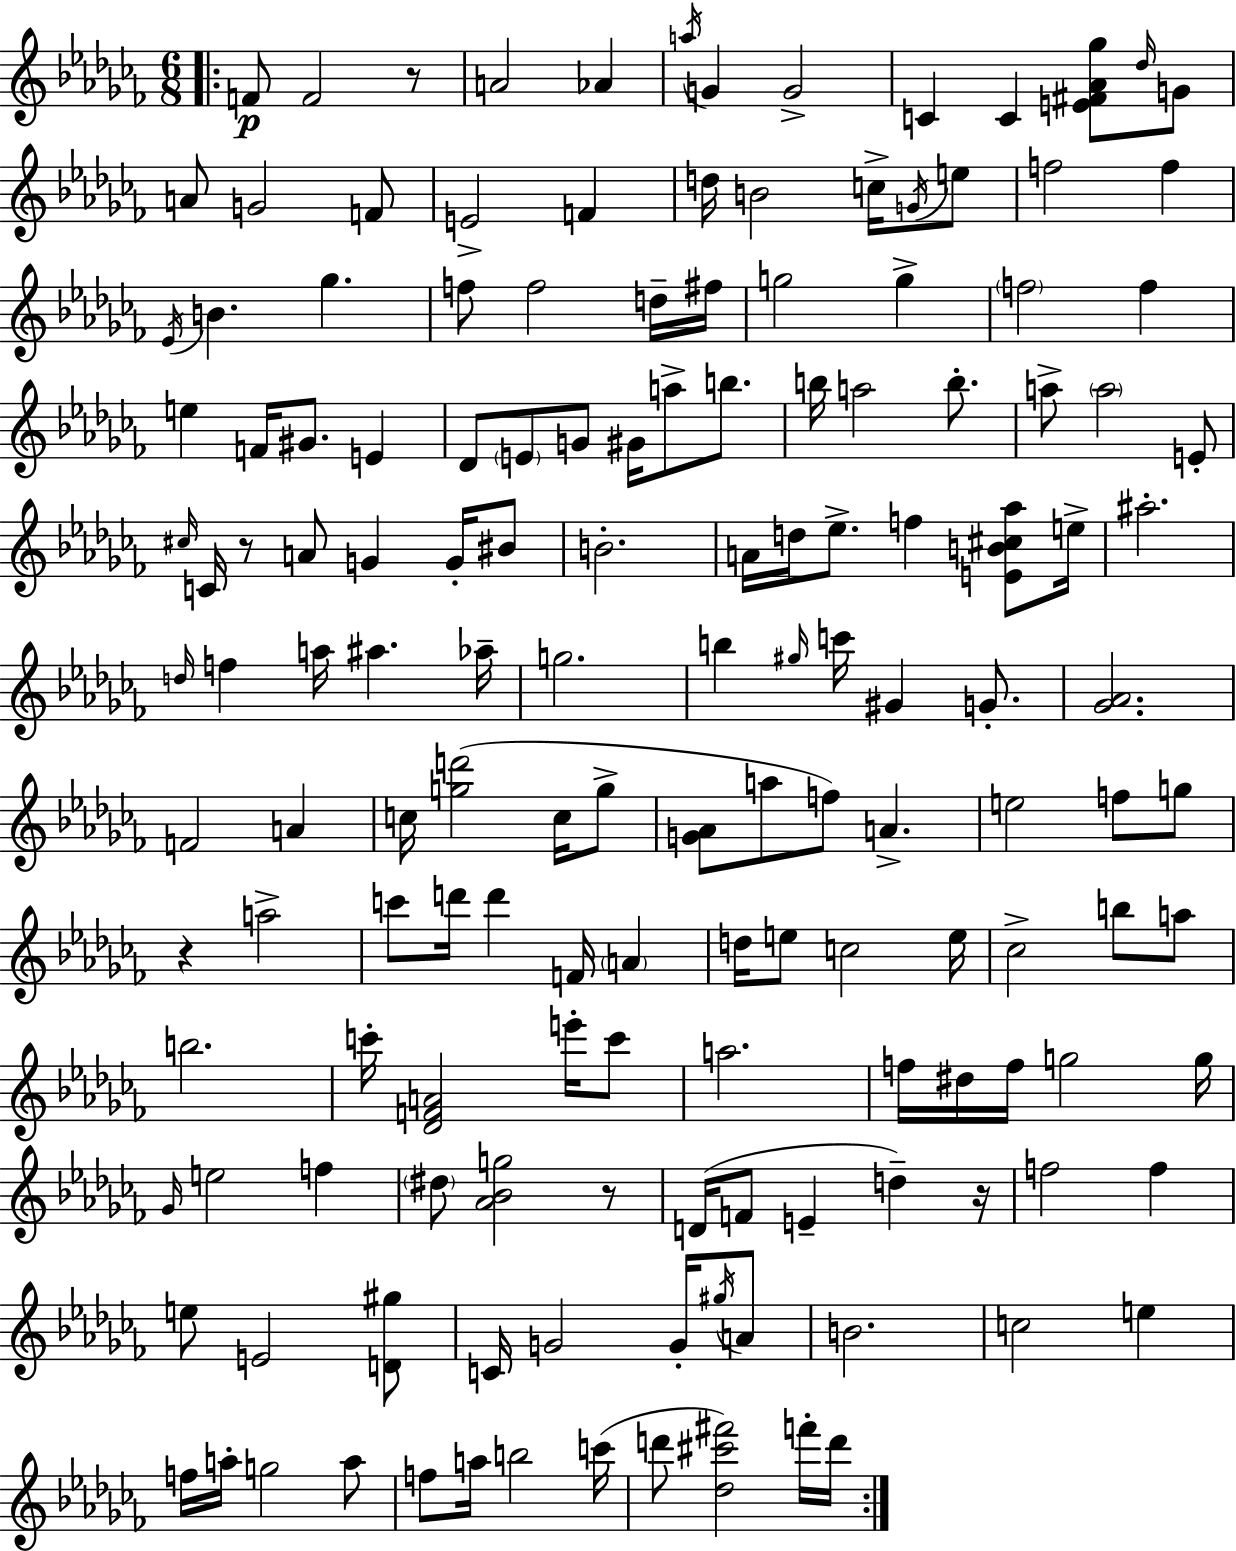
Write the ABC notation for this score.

X:1
T:
M:6/8
L:1/8
K:Abm
|: !p!=F =F4 z | =A4 _A2 | {/=a/2} =G2 !accent!=G4 | =C2 =C2 [=E^FAg] {d/2} =G |
=A =G4 =F | !accent!=E4 =F2 | =d/2 =B4 !accent!=c/2 {/=G/2} =e | =f4 =f2 |
{/E/2} =B3 g3 | =f =f4 !tenuto!=d/2 ^f/2 | =g4 !accent!=g2 | =f4 =f2 |
=e2 =F/2 ^G3/2 =E2 | D =E =G ^G/2 !accent!=a =b3/2 | =b/2 =a4 .=b3/2 | !accent!=a =a4 .=E |
{^c/2} =C/2 z =A =G2 .=G/2 ^B | .=B6 | =A/2 =d/2 !accent!e3/2 =f2 [=E=B^c_a] !accent!=e/2 | .^a6 |
{=d/2} =f2 =a/2 ^a3 !tenuto!_a/2 | =g6 | =b2 {^g/2} =c'/2 ^G2 .=G3/2 | [GA]6 |
=F4 =A2 | =c/2 ([=g=d']4 =c/2 !accent!=g | [=GA] =a =f) !accent!=A3 | =e4 =f =g |
z2 !accent!=a4 | =c' =d'/2 =d'2 =F/2 =A2 | =d/2 =e =c4 =e/2 | !accent!c4 =b =a |
=b6 | .=c'/2 [D=F=A]4 .=e'/2 =c' | =a6 | =f/2 ^d/2 =f/2 =g4 =g/2 |
{G/2} =e4 =f2 | ^d [AB=g]4 z | (=D/2 =F !tenuto!=E2 !tenuto!=d2) z/2 | =f4 =f2 |
=e =E4 [=D^g] | =C/2 =G4 .=G/2 {/^g/2} =A | =B6 | =c4 =e2 |
=f/2 .=a/2 =g4 =a | =f =a/2 =b4 (=c'/2 | =d' [_d^c'^f']4) .=f'/2 =d'/2 :|